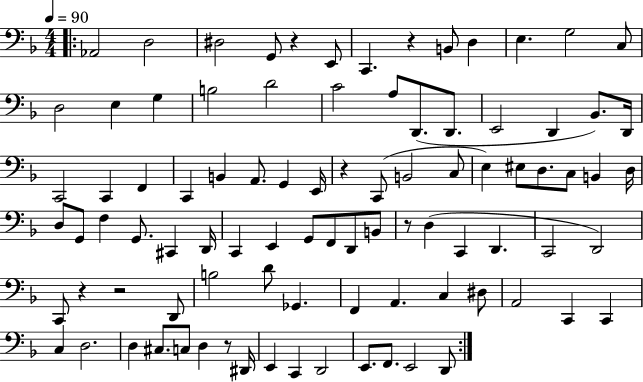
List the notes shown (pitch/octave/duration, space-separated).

Ab2/h D3/h D#3/h G2/e R/q E2/e C2/q. R/q B2/e D3/q E3/q. G3/h C3/e D3/h E3/q G3/q B3/h D4/h C4/h A3/e D2/e. D2/e. E2/h D2/q Bb2/e. D2/s C2/h C2/q F2/q C2/q B2/q A2/e. G2/q E2/s R/q C2/e B2/h C3/e E3/q E#3/e D3/e. C3/e B2/q D3/s D3/e G2/e F3/q G2/e. C#2/q D2/s C2/q E2/q G2/e F2/e D2/e B2/e R/e D3/q C2/q D2/q. C2/h D2/h C2/e R/q R/h D2/e B3/h D4/e Gb2/q. F2/q A2/q. C3/q D#3/e A2/h C2/q C2/q C3/q D3/h. D3/q C#3/e. C3/e D3/q R/e D#2/s E2/q C2/q D2/h E2/e. F2/e. E2/h D2/e